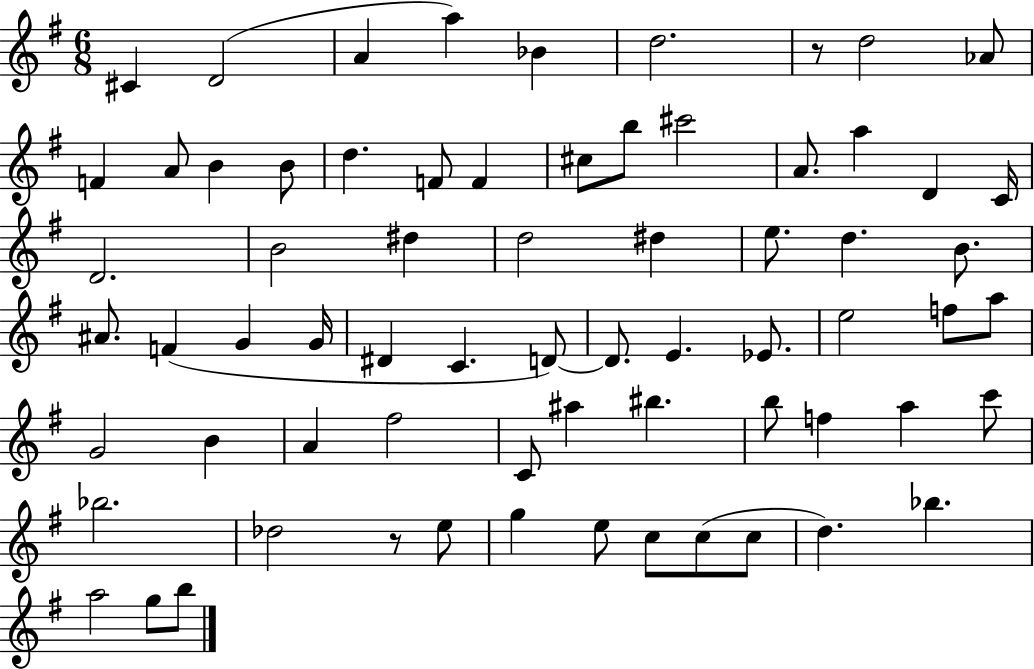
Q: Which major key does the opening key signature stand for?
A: G major